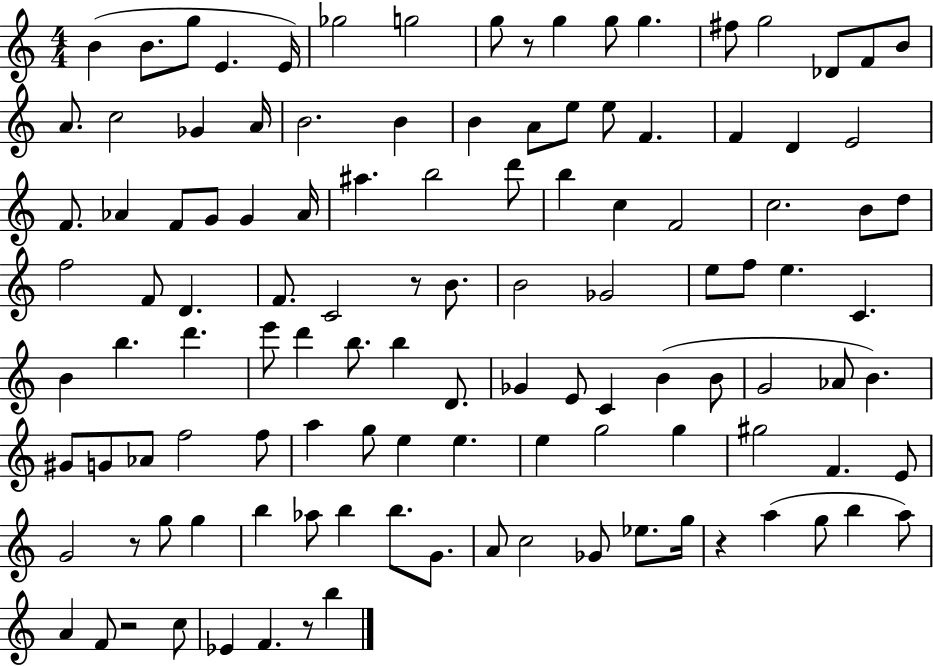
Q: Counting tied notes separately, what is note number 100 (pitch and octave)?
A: Eb5